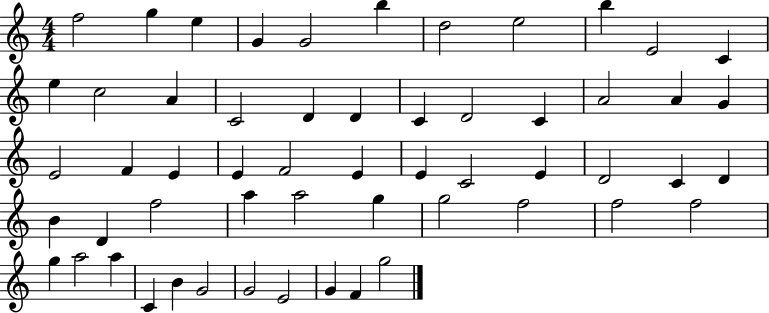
X:1
T:
M:4/4
L:1/8
K:C
f4 g2 e2 | G2 G4 b2 | d4 e4 | b2 E4 C2 |
e2 c4 A2 | C4 D2 D2 | C2 D4 C2 | A4 A2 G2 |
E4 F2 E2 | E2 F4 E2 | E2 C4 E2 | D4 C2 D2 |
B2 D2 f4 | a2 a4 g2 | g4 f4 | f4 f4 |
g2 a4 a2 | C2 B2 G4 | G4 E4 | G2 F2 g4 |]